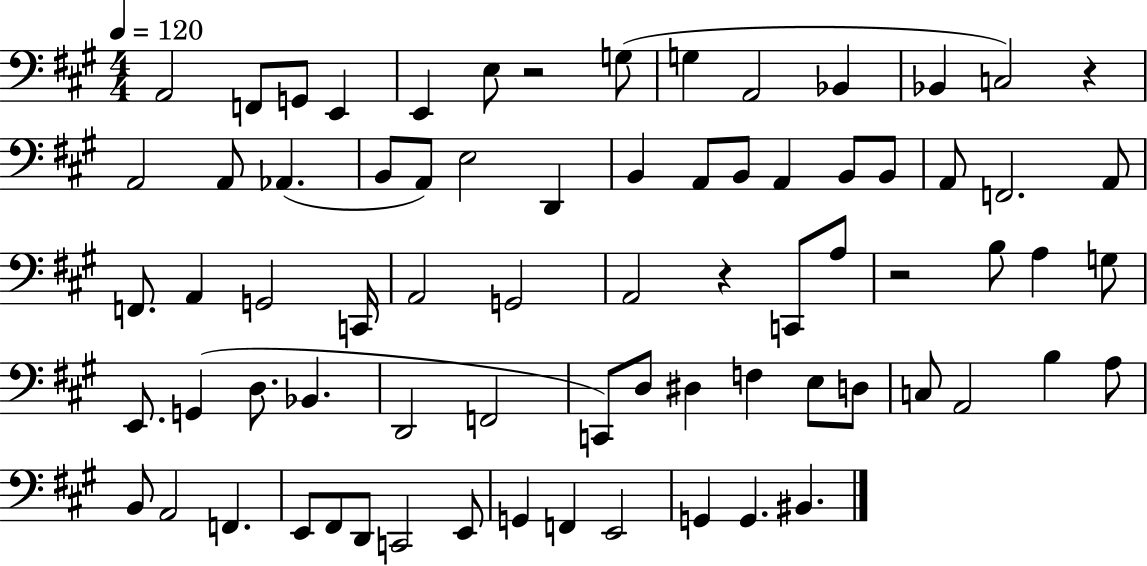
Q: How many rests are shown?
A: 4